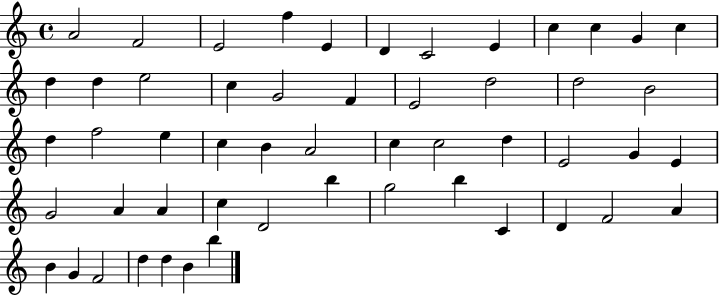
{
  \clef treble
  \time 4/4
  \defaultTimeSignature
  \key c \major
  a'2 f'2 | e'2 f''4 e'4 | d'4 c'2 e'4 | c''4 c''4 g'4 c''4 | \break d''4 d''4 e''2 | c''4 g'2 f'4 | e'2 d''2 | d''2 b'2 | \break d''4 f''2 e''4 | c''4 b'4 a'2 | c''4 c''2 d''4 | e'2 g'4 e'4 | \break g'2 a'4 a'4 | c''4 d'2 b''4 | g''2 b''4 c'4 | d'4 f'2 a'4 | \break b'4 g'4 f'2 | d''4 d''4 b'4 b''4 | \bar "|."
}